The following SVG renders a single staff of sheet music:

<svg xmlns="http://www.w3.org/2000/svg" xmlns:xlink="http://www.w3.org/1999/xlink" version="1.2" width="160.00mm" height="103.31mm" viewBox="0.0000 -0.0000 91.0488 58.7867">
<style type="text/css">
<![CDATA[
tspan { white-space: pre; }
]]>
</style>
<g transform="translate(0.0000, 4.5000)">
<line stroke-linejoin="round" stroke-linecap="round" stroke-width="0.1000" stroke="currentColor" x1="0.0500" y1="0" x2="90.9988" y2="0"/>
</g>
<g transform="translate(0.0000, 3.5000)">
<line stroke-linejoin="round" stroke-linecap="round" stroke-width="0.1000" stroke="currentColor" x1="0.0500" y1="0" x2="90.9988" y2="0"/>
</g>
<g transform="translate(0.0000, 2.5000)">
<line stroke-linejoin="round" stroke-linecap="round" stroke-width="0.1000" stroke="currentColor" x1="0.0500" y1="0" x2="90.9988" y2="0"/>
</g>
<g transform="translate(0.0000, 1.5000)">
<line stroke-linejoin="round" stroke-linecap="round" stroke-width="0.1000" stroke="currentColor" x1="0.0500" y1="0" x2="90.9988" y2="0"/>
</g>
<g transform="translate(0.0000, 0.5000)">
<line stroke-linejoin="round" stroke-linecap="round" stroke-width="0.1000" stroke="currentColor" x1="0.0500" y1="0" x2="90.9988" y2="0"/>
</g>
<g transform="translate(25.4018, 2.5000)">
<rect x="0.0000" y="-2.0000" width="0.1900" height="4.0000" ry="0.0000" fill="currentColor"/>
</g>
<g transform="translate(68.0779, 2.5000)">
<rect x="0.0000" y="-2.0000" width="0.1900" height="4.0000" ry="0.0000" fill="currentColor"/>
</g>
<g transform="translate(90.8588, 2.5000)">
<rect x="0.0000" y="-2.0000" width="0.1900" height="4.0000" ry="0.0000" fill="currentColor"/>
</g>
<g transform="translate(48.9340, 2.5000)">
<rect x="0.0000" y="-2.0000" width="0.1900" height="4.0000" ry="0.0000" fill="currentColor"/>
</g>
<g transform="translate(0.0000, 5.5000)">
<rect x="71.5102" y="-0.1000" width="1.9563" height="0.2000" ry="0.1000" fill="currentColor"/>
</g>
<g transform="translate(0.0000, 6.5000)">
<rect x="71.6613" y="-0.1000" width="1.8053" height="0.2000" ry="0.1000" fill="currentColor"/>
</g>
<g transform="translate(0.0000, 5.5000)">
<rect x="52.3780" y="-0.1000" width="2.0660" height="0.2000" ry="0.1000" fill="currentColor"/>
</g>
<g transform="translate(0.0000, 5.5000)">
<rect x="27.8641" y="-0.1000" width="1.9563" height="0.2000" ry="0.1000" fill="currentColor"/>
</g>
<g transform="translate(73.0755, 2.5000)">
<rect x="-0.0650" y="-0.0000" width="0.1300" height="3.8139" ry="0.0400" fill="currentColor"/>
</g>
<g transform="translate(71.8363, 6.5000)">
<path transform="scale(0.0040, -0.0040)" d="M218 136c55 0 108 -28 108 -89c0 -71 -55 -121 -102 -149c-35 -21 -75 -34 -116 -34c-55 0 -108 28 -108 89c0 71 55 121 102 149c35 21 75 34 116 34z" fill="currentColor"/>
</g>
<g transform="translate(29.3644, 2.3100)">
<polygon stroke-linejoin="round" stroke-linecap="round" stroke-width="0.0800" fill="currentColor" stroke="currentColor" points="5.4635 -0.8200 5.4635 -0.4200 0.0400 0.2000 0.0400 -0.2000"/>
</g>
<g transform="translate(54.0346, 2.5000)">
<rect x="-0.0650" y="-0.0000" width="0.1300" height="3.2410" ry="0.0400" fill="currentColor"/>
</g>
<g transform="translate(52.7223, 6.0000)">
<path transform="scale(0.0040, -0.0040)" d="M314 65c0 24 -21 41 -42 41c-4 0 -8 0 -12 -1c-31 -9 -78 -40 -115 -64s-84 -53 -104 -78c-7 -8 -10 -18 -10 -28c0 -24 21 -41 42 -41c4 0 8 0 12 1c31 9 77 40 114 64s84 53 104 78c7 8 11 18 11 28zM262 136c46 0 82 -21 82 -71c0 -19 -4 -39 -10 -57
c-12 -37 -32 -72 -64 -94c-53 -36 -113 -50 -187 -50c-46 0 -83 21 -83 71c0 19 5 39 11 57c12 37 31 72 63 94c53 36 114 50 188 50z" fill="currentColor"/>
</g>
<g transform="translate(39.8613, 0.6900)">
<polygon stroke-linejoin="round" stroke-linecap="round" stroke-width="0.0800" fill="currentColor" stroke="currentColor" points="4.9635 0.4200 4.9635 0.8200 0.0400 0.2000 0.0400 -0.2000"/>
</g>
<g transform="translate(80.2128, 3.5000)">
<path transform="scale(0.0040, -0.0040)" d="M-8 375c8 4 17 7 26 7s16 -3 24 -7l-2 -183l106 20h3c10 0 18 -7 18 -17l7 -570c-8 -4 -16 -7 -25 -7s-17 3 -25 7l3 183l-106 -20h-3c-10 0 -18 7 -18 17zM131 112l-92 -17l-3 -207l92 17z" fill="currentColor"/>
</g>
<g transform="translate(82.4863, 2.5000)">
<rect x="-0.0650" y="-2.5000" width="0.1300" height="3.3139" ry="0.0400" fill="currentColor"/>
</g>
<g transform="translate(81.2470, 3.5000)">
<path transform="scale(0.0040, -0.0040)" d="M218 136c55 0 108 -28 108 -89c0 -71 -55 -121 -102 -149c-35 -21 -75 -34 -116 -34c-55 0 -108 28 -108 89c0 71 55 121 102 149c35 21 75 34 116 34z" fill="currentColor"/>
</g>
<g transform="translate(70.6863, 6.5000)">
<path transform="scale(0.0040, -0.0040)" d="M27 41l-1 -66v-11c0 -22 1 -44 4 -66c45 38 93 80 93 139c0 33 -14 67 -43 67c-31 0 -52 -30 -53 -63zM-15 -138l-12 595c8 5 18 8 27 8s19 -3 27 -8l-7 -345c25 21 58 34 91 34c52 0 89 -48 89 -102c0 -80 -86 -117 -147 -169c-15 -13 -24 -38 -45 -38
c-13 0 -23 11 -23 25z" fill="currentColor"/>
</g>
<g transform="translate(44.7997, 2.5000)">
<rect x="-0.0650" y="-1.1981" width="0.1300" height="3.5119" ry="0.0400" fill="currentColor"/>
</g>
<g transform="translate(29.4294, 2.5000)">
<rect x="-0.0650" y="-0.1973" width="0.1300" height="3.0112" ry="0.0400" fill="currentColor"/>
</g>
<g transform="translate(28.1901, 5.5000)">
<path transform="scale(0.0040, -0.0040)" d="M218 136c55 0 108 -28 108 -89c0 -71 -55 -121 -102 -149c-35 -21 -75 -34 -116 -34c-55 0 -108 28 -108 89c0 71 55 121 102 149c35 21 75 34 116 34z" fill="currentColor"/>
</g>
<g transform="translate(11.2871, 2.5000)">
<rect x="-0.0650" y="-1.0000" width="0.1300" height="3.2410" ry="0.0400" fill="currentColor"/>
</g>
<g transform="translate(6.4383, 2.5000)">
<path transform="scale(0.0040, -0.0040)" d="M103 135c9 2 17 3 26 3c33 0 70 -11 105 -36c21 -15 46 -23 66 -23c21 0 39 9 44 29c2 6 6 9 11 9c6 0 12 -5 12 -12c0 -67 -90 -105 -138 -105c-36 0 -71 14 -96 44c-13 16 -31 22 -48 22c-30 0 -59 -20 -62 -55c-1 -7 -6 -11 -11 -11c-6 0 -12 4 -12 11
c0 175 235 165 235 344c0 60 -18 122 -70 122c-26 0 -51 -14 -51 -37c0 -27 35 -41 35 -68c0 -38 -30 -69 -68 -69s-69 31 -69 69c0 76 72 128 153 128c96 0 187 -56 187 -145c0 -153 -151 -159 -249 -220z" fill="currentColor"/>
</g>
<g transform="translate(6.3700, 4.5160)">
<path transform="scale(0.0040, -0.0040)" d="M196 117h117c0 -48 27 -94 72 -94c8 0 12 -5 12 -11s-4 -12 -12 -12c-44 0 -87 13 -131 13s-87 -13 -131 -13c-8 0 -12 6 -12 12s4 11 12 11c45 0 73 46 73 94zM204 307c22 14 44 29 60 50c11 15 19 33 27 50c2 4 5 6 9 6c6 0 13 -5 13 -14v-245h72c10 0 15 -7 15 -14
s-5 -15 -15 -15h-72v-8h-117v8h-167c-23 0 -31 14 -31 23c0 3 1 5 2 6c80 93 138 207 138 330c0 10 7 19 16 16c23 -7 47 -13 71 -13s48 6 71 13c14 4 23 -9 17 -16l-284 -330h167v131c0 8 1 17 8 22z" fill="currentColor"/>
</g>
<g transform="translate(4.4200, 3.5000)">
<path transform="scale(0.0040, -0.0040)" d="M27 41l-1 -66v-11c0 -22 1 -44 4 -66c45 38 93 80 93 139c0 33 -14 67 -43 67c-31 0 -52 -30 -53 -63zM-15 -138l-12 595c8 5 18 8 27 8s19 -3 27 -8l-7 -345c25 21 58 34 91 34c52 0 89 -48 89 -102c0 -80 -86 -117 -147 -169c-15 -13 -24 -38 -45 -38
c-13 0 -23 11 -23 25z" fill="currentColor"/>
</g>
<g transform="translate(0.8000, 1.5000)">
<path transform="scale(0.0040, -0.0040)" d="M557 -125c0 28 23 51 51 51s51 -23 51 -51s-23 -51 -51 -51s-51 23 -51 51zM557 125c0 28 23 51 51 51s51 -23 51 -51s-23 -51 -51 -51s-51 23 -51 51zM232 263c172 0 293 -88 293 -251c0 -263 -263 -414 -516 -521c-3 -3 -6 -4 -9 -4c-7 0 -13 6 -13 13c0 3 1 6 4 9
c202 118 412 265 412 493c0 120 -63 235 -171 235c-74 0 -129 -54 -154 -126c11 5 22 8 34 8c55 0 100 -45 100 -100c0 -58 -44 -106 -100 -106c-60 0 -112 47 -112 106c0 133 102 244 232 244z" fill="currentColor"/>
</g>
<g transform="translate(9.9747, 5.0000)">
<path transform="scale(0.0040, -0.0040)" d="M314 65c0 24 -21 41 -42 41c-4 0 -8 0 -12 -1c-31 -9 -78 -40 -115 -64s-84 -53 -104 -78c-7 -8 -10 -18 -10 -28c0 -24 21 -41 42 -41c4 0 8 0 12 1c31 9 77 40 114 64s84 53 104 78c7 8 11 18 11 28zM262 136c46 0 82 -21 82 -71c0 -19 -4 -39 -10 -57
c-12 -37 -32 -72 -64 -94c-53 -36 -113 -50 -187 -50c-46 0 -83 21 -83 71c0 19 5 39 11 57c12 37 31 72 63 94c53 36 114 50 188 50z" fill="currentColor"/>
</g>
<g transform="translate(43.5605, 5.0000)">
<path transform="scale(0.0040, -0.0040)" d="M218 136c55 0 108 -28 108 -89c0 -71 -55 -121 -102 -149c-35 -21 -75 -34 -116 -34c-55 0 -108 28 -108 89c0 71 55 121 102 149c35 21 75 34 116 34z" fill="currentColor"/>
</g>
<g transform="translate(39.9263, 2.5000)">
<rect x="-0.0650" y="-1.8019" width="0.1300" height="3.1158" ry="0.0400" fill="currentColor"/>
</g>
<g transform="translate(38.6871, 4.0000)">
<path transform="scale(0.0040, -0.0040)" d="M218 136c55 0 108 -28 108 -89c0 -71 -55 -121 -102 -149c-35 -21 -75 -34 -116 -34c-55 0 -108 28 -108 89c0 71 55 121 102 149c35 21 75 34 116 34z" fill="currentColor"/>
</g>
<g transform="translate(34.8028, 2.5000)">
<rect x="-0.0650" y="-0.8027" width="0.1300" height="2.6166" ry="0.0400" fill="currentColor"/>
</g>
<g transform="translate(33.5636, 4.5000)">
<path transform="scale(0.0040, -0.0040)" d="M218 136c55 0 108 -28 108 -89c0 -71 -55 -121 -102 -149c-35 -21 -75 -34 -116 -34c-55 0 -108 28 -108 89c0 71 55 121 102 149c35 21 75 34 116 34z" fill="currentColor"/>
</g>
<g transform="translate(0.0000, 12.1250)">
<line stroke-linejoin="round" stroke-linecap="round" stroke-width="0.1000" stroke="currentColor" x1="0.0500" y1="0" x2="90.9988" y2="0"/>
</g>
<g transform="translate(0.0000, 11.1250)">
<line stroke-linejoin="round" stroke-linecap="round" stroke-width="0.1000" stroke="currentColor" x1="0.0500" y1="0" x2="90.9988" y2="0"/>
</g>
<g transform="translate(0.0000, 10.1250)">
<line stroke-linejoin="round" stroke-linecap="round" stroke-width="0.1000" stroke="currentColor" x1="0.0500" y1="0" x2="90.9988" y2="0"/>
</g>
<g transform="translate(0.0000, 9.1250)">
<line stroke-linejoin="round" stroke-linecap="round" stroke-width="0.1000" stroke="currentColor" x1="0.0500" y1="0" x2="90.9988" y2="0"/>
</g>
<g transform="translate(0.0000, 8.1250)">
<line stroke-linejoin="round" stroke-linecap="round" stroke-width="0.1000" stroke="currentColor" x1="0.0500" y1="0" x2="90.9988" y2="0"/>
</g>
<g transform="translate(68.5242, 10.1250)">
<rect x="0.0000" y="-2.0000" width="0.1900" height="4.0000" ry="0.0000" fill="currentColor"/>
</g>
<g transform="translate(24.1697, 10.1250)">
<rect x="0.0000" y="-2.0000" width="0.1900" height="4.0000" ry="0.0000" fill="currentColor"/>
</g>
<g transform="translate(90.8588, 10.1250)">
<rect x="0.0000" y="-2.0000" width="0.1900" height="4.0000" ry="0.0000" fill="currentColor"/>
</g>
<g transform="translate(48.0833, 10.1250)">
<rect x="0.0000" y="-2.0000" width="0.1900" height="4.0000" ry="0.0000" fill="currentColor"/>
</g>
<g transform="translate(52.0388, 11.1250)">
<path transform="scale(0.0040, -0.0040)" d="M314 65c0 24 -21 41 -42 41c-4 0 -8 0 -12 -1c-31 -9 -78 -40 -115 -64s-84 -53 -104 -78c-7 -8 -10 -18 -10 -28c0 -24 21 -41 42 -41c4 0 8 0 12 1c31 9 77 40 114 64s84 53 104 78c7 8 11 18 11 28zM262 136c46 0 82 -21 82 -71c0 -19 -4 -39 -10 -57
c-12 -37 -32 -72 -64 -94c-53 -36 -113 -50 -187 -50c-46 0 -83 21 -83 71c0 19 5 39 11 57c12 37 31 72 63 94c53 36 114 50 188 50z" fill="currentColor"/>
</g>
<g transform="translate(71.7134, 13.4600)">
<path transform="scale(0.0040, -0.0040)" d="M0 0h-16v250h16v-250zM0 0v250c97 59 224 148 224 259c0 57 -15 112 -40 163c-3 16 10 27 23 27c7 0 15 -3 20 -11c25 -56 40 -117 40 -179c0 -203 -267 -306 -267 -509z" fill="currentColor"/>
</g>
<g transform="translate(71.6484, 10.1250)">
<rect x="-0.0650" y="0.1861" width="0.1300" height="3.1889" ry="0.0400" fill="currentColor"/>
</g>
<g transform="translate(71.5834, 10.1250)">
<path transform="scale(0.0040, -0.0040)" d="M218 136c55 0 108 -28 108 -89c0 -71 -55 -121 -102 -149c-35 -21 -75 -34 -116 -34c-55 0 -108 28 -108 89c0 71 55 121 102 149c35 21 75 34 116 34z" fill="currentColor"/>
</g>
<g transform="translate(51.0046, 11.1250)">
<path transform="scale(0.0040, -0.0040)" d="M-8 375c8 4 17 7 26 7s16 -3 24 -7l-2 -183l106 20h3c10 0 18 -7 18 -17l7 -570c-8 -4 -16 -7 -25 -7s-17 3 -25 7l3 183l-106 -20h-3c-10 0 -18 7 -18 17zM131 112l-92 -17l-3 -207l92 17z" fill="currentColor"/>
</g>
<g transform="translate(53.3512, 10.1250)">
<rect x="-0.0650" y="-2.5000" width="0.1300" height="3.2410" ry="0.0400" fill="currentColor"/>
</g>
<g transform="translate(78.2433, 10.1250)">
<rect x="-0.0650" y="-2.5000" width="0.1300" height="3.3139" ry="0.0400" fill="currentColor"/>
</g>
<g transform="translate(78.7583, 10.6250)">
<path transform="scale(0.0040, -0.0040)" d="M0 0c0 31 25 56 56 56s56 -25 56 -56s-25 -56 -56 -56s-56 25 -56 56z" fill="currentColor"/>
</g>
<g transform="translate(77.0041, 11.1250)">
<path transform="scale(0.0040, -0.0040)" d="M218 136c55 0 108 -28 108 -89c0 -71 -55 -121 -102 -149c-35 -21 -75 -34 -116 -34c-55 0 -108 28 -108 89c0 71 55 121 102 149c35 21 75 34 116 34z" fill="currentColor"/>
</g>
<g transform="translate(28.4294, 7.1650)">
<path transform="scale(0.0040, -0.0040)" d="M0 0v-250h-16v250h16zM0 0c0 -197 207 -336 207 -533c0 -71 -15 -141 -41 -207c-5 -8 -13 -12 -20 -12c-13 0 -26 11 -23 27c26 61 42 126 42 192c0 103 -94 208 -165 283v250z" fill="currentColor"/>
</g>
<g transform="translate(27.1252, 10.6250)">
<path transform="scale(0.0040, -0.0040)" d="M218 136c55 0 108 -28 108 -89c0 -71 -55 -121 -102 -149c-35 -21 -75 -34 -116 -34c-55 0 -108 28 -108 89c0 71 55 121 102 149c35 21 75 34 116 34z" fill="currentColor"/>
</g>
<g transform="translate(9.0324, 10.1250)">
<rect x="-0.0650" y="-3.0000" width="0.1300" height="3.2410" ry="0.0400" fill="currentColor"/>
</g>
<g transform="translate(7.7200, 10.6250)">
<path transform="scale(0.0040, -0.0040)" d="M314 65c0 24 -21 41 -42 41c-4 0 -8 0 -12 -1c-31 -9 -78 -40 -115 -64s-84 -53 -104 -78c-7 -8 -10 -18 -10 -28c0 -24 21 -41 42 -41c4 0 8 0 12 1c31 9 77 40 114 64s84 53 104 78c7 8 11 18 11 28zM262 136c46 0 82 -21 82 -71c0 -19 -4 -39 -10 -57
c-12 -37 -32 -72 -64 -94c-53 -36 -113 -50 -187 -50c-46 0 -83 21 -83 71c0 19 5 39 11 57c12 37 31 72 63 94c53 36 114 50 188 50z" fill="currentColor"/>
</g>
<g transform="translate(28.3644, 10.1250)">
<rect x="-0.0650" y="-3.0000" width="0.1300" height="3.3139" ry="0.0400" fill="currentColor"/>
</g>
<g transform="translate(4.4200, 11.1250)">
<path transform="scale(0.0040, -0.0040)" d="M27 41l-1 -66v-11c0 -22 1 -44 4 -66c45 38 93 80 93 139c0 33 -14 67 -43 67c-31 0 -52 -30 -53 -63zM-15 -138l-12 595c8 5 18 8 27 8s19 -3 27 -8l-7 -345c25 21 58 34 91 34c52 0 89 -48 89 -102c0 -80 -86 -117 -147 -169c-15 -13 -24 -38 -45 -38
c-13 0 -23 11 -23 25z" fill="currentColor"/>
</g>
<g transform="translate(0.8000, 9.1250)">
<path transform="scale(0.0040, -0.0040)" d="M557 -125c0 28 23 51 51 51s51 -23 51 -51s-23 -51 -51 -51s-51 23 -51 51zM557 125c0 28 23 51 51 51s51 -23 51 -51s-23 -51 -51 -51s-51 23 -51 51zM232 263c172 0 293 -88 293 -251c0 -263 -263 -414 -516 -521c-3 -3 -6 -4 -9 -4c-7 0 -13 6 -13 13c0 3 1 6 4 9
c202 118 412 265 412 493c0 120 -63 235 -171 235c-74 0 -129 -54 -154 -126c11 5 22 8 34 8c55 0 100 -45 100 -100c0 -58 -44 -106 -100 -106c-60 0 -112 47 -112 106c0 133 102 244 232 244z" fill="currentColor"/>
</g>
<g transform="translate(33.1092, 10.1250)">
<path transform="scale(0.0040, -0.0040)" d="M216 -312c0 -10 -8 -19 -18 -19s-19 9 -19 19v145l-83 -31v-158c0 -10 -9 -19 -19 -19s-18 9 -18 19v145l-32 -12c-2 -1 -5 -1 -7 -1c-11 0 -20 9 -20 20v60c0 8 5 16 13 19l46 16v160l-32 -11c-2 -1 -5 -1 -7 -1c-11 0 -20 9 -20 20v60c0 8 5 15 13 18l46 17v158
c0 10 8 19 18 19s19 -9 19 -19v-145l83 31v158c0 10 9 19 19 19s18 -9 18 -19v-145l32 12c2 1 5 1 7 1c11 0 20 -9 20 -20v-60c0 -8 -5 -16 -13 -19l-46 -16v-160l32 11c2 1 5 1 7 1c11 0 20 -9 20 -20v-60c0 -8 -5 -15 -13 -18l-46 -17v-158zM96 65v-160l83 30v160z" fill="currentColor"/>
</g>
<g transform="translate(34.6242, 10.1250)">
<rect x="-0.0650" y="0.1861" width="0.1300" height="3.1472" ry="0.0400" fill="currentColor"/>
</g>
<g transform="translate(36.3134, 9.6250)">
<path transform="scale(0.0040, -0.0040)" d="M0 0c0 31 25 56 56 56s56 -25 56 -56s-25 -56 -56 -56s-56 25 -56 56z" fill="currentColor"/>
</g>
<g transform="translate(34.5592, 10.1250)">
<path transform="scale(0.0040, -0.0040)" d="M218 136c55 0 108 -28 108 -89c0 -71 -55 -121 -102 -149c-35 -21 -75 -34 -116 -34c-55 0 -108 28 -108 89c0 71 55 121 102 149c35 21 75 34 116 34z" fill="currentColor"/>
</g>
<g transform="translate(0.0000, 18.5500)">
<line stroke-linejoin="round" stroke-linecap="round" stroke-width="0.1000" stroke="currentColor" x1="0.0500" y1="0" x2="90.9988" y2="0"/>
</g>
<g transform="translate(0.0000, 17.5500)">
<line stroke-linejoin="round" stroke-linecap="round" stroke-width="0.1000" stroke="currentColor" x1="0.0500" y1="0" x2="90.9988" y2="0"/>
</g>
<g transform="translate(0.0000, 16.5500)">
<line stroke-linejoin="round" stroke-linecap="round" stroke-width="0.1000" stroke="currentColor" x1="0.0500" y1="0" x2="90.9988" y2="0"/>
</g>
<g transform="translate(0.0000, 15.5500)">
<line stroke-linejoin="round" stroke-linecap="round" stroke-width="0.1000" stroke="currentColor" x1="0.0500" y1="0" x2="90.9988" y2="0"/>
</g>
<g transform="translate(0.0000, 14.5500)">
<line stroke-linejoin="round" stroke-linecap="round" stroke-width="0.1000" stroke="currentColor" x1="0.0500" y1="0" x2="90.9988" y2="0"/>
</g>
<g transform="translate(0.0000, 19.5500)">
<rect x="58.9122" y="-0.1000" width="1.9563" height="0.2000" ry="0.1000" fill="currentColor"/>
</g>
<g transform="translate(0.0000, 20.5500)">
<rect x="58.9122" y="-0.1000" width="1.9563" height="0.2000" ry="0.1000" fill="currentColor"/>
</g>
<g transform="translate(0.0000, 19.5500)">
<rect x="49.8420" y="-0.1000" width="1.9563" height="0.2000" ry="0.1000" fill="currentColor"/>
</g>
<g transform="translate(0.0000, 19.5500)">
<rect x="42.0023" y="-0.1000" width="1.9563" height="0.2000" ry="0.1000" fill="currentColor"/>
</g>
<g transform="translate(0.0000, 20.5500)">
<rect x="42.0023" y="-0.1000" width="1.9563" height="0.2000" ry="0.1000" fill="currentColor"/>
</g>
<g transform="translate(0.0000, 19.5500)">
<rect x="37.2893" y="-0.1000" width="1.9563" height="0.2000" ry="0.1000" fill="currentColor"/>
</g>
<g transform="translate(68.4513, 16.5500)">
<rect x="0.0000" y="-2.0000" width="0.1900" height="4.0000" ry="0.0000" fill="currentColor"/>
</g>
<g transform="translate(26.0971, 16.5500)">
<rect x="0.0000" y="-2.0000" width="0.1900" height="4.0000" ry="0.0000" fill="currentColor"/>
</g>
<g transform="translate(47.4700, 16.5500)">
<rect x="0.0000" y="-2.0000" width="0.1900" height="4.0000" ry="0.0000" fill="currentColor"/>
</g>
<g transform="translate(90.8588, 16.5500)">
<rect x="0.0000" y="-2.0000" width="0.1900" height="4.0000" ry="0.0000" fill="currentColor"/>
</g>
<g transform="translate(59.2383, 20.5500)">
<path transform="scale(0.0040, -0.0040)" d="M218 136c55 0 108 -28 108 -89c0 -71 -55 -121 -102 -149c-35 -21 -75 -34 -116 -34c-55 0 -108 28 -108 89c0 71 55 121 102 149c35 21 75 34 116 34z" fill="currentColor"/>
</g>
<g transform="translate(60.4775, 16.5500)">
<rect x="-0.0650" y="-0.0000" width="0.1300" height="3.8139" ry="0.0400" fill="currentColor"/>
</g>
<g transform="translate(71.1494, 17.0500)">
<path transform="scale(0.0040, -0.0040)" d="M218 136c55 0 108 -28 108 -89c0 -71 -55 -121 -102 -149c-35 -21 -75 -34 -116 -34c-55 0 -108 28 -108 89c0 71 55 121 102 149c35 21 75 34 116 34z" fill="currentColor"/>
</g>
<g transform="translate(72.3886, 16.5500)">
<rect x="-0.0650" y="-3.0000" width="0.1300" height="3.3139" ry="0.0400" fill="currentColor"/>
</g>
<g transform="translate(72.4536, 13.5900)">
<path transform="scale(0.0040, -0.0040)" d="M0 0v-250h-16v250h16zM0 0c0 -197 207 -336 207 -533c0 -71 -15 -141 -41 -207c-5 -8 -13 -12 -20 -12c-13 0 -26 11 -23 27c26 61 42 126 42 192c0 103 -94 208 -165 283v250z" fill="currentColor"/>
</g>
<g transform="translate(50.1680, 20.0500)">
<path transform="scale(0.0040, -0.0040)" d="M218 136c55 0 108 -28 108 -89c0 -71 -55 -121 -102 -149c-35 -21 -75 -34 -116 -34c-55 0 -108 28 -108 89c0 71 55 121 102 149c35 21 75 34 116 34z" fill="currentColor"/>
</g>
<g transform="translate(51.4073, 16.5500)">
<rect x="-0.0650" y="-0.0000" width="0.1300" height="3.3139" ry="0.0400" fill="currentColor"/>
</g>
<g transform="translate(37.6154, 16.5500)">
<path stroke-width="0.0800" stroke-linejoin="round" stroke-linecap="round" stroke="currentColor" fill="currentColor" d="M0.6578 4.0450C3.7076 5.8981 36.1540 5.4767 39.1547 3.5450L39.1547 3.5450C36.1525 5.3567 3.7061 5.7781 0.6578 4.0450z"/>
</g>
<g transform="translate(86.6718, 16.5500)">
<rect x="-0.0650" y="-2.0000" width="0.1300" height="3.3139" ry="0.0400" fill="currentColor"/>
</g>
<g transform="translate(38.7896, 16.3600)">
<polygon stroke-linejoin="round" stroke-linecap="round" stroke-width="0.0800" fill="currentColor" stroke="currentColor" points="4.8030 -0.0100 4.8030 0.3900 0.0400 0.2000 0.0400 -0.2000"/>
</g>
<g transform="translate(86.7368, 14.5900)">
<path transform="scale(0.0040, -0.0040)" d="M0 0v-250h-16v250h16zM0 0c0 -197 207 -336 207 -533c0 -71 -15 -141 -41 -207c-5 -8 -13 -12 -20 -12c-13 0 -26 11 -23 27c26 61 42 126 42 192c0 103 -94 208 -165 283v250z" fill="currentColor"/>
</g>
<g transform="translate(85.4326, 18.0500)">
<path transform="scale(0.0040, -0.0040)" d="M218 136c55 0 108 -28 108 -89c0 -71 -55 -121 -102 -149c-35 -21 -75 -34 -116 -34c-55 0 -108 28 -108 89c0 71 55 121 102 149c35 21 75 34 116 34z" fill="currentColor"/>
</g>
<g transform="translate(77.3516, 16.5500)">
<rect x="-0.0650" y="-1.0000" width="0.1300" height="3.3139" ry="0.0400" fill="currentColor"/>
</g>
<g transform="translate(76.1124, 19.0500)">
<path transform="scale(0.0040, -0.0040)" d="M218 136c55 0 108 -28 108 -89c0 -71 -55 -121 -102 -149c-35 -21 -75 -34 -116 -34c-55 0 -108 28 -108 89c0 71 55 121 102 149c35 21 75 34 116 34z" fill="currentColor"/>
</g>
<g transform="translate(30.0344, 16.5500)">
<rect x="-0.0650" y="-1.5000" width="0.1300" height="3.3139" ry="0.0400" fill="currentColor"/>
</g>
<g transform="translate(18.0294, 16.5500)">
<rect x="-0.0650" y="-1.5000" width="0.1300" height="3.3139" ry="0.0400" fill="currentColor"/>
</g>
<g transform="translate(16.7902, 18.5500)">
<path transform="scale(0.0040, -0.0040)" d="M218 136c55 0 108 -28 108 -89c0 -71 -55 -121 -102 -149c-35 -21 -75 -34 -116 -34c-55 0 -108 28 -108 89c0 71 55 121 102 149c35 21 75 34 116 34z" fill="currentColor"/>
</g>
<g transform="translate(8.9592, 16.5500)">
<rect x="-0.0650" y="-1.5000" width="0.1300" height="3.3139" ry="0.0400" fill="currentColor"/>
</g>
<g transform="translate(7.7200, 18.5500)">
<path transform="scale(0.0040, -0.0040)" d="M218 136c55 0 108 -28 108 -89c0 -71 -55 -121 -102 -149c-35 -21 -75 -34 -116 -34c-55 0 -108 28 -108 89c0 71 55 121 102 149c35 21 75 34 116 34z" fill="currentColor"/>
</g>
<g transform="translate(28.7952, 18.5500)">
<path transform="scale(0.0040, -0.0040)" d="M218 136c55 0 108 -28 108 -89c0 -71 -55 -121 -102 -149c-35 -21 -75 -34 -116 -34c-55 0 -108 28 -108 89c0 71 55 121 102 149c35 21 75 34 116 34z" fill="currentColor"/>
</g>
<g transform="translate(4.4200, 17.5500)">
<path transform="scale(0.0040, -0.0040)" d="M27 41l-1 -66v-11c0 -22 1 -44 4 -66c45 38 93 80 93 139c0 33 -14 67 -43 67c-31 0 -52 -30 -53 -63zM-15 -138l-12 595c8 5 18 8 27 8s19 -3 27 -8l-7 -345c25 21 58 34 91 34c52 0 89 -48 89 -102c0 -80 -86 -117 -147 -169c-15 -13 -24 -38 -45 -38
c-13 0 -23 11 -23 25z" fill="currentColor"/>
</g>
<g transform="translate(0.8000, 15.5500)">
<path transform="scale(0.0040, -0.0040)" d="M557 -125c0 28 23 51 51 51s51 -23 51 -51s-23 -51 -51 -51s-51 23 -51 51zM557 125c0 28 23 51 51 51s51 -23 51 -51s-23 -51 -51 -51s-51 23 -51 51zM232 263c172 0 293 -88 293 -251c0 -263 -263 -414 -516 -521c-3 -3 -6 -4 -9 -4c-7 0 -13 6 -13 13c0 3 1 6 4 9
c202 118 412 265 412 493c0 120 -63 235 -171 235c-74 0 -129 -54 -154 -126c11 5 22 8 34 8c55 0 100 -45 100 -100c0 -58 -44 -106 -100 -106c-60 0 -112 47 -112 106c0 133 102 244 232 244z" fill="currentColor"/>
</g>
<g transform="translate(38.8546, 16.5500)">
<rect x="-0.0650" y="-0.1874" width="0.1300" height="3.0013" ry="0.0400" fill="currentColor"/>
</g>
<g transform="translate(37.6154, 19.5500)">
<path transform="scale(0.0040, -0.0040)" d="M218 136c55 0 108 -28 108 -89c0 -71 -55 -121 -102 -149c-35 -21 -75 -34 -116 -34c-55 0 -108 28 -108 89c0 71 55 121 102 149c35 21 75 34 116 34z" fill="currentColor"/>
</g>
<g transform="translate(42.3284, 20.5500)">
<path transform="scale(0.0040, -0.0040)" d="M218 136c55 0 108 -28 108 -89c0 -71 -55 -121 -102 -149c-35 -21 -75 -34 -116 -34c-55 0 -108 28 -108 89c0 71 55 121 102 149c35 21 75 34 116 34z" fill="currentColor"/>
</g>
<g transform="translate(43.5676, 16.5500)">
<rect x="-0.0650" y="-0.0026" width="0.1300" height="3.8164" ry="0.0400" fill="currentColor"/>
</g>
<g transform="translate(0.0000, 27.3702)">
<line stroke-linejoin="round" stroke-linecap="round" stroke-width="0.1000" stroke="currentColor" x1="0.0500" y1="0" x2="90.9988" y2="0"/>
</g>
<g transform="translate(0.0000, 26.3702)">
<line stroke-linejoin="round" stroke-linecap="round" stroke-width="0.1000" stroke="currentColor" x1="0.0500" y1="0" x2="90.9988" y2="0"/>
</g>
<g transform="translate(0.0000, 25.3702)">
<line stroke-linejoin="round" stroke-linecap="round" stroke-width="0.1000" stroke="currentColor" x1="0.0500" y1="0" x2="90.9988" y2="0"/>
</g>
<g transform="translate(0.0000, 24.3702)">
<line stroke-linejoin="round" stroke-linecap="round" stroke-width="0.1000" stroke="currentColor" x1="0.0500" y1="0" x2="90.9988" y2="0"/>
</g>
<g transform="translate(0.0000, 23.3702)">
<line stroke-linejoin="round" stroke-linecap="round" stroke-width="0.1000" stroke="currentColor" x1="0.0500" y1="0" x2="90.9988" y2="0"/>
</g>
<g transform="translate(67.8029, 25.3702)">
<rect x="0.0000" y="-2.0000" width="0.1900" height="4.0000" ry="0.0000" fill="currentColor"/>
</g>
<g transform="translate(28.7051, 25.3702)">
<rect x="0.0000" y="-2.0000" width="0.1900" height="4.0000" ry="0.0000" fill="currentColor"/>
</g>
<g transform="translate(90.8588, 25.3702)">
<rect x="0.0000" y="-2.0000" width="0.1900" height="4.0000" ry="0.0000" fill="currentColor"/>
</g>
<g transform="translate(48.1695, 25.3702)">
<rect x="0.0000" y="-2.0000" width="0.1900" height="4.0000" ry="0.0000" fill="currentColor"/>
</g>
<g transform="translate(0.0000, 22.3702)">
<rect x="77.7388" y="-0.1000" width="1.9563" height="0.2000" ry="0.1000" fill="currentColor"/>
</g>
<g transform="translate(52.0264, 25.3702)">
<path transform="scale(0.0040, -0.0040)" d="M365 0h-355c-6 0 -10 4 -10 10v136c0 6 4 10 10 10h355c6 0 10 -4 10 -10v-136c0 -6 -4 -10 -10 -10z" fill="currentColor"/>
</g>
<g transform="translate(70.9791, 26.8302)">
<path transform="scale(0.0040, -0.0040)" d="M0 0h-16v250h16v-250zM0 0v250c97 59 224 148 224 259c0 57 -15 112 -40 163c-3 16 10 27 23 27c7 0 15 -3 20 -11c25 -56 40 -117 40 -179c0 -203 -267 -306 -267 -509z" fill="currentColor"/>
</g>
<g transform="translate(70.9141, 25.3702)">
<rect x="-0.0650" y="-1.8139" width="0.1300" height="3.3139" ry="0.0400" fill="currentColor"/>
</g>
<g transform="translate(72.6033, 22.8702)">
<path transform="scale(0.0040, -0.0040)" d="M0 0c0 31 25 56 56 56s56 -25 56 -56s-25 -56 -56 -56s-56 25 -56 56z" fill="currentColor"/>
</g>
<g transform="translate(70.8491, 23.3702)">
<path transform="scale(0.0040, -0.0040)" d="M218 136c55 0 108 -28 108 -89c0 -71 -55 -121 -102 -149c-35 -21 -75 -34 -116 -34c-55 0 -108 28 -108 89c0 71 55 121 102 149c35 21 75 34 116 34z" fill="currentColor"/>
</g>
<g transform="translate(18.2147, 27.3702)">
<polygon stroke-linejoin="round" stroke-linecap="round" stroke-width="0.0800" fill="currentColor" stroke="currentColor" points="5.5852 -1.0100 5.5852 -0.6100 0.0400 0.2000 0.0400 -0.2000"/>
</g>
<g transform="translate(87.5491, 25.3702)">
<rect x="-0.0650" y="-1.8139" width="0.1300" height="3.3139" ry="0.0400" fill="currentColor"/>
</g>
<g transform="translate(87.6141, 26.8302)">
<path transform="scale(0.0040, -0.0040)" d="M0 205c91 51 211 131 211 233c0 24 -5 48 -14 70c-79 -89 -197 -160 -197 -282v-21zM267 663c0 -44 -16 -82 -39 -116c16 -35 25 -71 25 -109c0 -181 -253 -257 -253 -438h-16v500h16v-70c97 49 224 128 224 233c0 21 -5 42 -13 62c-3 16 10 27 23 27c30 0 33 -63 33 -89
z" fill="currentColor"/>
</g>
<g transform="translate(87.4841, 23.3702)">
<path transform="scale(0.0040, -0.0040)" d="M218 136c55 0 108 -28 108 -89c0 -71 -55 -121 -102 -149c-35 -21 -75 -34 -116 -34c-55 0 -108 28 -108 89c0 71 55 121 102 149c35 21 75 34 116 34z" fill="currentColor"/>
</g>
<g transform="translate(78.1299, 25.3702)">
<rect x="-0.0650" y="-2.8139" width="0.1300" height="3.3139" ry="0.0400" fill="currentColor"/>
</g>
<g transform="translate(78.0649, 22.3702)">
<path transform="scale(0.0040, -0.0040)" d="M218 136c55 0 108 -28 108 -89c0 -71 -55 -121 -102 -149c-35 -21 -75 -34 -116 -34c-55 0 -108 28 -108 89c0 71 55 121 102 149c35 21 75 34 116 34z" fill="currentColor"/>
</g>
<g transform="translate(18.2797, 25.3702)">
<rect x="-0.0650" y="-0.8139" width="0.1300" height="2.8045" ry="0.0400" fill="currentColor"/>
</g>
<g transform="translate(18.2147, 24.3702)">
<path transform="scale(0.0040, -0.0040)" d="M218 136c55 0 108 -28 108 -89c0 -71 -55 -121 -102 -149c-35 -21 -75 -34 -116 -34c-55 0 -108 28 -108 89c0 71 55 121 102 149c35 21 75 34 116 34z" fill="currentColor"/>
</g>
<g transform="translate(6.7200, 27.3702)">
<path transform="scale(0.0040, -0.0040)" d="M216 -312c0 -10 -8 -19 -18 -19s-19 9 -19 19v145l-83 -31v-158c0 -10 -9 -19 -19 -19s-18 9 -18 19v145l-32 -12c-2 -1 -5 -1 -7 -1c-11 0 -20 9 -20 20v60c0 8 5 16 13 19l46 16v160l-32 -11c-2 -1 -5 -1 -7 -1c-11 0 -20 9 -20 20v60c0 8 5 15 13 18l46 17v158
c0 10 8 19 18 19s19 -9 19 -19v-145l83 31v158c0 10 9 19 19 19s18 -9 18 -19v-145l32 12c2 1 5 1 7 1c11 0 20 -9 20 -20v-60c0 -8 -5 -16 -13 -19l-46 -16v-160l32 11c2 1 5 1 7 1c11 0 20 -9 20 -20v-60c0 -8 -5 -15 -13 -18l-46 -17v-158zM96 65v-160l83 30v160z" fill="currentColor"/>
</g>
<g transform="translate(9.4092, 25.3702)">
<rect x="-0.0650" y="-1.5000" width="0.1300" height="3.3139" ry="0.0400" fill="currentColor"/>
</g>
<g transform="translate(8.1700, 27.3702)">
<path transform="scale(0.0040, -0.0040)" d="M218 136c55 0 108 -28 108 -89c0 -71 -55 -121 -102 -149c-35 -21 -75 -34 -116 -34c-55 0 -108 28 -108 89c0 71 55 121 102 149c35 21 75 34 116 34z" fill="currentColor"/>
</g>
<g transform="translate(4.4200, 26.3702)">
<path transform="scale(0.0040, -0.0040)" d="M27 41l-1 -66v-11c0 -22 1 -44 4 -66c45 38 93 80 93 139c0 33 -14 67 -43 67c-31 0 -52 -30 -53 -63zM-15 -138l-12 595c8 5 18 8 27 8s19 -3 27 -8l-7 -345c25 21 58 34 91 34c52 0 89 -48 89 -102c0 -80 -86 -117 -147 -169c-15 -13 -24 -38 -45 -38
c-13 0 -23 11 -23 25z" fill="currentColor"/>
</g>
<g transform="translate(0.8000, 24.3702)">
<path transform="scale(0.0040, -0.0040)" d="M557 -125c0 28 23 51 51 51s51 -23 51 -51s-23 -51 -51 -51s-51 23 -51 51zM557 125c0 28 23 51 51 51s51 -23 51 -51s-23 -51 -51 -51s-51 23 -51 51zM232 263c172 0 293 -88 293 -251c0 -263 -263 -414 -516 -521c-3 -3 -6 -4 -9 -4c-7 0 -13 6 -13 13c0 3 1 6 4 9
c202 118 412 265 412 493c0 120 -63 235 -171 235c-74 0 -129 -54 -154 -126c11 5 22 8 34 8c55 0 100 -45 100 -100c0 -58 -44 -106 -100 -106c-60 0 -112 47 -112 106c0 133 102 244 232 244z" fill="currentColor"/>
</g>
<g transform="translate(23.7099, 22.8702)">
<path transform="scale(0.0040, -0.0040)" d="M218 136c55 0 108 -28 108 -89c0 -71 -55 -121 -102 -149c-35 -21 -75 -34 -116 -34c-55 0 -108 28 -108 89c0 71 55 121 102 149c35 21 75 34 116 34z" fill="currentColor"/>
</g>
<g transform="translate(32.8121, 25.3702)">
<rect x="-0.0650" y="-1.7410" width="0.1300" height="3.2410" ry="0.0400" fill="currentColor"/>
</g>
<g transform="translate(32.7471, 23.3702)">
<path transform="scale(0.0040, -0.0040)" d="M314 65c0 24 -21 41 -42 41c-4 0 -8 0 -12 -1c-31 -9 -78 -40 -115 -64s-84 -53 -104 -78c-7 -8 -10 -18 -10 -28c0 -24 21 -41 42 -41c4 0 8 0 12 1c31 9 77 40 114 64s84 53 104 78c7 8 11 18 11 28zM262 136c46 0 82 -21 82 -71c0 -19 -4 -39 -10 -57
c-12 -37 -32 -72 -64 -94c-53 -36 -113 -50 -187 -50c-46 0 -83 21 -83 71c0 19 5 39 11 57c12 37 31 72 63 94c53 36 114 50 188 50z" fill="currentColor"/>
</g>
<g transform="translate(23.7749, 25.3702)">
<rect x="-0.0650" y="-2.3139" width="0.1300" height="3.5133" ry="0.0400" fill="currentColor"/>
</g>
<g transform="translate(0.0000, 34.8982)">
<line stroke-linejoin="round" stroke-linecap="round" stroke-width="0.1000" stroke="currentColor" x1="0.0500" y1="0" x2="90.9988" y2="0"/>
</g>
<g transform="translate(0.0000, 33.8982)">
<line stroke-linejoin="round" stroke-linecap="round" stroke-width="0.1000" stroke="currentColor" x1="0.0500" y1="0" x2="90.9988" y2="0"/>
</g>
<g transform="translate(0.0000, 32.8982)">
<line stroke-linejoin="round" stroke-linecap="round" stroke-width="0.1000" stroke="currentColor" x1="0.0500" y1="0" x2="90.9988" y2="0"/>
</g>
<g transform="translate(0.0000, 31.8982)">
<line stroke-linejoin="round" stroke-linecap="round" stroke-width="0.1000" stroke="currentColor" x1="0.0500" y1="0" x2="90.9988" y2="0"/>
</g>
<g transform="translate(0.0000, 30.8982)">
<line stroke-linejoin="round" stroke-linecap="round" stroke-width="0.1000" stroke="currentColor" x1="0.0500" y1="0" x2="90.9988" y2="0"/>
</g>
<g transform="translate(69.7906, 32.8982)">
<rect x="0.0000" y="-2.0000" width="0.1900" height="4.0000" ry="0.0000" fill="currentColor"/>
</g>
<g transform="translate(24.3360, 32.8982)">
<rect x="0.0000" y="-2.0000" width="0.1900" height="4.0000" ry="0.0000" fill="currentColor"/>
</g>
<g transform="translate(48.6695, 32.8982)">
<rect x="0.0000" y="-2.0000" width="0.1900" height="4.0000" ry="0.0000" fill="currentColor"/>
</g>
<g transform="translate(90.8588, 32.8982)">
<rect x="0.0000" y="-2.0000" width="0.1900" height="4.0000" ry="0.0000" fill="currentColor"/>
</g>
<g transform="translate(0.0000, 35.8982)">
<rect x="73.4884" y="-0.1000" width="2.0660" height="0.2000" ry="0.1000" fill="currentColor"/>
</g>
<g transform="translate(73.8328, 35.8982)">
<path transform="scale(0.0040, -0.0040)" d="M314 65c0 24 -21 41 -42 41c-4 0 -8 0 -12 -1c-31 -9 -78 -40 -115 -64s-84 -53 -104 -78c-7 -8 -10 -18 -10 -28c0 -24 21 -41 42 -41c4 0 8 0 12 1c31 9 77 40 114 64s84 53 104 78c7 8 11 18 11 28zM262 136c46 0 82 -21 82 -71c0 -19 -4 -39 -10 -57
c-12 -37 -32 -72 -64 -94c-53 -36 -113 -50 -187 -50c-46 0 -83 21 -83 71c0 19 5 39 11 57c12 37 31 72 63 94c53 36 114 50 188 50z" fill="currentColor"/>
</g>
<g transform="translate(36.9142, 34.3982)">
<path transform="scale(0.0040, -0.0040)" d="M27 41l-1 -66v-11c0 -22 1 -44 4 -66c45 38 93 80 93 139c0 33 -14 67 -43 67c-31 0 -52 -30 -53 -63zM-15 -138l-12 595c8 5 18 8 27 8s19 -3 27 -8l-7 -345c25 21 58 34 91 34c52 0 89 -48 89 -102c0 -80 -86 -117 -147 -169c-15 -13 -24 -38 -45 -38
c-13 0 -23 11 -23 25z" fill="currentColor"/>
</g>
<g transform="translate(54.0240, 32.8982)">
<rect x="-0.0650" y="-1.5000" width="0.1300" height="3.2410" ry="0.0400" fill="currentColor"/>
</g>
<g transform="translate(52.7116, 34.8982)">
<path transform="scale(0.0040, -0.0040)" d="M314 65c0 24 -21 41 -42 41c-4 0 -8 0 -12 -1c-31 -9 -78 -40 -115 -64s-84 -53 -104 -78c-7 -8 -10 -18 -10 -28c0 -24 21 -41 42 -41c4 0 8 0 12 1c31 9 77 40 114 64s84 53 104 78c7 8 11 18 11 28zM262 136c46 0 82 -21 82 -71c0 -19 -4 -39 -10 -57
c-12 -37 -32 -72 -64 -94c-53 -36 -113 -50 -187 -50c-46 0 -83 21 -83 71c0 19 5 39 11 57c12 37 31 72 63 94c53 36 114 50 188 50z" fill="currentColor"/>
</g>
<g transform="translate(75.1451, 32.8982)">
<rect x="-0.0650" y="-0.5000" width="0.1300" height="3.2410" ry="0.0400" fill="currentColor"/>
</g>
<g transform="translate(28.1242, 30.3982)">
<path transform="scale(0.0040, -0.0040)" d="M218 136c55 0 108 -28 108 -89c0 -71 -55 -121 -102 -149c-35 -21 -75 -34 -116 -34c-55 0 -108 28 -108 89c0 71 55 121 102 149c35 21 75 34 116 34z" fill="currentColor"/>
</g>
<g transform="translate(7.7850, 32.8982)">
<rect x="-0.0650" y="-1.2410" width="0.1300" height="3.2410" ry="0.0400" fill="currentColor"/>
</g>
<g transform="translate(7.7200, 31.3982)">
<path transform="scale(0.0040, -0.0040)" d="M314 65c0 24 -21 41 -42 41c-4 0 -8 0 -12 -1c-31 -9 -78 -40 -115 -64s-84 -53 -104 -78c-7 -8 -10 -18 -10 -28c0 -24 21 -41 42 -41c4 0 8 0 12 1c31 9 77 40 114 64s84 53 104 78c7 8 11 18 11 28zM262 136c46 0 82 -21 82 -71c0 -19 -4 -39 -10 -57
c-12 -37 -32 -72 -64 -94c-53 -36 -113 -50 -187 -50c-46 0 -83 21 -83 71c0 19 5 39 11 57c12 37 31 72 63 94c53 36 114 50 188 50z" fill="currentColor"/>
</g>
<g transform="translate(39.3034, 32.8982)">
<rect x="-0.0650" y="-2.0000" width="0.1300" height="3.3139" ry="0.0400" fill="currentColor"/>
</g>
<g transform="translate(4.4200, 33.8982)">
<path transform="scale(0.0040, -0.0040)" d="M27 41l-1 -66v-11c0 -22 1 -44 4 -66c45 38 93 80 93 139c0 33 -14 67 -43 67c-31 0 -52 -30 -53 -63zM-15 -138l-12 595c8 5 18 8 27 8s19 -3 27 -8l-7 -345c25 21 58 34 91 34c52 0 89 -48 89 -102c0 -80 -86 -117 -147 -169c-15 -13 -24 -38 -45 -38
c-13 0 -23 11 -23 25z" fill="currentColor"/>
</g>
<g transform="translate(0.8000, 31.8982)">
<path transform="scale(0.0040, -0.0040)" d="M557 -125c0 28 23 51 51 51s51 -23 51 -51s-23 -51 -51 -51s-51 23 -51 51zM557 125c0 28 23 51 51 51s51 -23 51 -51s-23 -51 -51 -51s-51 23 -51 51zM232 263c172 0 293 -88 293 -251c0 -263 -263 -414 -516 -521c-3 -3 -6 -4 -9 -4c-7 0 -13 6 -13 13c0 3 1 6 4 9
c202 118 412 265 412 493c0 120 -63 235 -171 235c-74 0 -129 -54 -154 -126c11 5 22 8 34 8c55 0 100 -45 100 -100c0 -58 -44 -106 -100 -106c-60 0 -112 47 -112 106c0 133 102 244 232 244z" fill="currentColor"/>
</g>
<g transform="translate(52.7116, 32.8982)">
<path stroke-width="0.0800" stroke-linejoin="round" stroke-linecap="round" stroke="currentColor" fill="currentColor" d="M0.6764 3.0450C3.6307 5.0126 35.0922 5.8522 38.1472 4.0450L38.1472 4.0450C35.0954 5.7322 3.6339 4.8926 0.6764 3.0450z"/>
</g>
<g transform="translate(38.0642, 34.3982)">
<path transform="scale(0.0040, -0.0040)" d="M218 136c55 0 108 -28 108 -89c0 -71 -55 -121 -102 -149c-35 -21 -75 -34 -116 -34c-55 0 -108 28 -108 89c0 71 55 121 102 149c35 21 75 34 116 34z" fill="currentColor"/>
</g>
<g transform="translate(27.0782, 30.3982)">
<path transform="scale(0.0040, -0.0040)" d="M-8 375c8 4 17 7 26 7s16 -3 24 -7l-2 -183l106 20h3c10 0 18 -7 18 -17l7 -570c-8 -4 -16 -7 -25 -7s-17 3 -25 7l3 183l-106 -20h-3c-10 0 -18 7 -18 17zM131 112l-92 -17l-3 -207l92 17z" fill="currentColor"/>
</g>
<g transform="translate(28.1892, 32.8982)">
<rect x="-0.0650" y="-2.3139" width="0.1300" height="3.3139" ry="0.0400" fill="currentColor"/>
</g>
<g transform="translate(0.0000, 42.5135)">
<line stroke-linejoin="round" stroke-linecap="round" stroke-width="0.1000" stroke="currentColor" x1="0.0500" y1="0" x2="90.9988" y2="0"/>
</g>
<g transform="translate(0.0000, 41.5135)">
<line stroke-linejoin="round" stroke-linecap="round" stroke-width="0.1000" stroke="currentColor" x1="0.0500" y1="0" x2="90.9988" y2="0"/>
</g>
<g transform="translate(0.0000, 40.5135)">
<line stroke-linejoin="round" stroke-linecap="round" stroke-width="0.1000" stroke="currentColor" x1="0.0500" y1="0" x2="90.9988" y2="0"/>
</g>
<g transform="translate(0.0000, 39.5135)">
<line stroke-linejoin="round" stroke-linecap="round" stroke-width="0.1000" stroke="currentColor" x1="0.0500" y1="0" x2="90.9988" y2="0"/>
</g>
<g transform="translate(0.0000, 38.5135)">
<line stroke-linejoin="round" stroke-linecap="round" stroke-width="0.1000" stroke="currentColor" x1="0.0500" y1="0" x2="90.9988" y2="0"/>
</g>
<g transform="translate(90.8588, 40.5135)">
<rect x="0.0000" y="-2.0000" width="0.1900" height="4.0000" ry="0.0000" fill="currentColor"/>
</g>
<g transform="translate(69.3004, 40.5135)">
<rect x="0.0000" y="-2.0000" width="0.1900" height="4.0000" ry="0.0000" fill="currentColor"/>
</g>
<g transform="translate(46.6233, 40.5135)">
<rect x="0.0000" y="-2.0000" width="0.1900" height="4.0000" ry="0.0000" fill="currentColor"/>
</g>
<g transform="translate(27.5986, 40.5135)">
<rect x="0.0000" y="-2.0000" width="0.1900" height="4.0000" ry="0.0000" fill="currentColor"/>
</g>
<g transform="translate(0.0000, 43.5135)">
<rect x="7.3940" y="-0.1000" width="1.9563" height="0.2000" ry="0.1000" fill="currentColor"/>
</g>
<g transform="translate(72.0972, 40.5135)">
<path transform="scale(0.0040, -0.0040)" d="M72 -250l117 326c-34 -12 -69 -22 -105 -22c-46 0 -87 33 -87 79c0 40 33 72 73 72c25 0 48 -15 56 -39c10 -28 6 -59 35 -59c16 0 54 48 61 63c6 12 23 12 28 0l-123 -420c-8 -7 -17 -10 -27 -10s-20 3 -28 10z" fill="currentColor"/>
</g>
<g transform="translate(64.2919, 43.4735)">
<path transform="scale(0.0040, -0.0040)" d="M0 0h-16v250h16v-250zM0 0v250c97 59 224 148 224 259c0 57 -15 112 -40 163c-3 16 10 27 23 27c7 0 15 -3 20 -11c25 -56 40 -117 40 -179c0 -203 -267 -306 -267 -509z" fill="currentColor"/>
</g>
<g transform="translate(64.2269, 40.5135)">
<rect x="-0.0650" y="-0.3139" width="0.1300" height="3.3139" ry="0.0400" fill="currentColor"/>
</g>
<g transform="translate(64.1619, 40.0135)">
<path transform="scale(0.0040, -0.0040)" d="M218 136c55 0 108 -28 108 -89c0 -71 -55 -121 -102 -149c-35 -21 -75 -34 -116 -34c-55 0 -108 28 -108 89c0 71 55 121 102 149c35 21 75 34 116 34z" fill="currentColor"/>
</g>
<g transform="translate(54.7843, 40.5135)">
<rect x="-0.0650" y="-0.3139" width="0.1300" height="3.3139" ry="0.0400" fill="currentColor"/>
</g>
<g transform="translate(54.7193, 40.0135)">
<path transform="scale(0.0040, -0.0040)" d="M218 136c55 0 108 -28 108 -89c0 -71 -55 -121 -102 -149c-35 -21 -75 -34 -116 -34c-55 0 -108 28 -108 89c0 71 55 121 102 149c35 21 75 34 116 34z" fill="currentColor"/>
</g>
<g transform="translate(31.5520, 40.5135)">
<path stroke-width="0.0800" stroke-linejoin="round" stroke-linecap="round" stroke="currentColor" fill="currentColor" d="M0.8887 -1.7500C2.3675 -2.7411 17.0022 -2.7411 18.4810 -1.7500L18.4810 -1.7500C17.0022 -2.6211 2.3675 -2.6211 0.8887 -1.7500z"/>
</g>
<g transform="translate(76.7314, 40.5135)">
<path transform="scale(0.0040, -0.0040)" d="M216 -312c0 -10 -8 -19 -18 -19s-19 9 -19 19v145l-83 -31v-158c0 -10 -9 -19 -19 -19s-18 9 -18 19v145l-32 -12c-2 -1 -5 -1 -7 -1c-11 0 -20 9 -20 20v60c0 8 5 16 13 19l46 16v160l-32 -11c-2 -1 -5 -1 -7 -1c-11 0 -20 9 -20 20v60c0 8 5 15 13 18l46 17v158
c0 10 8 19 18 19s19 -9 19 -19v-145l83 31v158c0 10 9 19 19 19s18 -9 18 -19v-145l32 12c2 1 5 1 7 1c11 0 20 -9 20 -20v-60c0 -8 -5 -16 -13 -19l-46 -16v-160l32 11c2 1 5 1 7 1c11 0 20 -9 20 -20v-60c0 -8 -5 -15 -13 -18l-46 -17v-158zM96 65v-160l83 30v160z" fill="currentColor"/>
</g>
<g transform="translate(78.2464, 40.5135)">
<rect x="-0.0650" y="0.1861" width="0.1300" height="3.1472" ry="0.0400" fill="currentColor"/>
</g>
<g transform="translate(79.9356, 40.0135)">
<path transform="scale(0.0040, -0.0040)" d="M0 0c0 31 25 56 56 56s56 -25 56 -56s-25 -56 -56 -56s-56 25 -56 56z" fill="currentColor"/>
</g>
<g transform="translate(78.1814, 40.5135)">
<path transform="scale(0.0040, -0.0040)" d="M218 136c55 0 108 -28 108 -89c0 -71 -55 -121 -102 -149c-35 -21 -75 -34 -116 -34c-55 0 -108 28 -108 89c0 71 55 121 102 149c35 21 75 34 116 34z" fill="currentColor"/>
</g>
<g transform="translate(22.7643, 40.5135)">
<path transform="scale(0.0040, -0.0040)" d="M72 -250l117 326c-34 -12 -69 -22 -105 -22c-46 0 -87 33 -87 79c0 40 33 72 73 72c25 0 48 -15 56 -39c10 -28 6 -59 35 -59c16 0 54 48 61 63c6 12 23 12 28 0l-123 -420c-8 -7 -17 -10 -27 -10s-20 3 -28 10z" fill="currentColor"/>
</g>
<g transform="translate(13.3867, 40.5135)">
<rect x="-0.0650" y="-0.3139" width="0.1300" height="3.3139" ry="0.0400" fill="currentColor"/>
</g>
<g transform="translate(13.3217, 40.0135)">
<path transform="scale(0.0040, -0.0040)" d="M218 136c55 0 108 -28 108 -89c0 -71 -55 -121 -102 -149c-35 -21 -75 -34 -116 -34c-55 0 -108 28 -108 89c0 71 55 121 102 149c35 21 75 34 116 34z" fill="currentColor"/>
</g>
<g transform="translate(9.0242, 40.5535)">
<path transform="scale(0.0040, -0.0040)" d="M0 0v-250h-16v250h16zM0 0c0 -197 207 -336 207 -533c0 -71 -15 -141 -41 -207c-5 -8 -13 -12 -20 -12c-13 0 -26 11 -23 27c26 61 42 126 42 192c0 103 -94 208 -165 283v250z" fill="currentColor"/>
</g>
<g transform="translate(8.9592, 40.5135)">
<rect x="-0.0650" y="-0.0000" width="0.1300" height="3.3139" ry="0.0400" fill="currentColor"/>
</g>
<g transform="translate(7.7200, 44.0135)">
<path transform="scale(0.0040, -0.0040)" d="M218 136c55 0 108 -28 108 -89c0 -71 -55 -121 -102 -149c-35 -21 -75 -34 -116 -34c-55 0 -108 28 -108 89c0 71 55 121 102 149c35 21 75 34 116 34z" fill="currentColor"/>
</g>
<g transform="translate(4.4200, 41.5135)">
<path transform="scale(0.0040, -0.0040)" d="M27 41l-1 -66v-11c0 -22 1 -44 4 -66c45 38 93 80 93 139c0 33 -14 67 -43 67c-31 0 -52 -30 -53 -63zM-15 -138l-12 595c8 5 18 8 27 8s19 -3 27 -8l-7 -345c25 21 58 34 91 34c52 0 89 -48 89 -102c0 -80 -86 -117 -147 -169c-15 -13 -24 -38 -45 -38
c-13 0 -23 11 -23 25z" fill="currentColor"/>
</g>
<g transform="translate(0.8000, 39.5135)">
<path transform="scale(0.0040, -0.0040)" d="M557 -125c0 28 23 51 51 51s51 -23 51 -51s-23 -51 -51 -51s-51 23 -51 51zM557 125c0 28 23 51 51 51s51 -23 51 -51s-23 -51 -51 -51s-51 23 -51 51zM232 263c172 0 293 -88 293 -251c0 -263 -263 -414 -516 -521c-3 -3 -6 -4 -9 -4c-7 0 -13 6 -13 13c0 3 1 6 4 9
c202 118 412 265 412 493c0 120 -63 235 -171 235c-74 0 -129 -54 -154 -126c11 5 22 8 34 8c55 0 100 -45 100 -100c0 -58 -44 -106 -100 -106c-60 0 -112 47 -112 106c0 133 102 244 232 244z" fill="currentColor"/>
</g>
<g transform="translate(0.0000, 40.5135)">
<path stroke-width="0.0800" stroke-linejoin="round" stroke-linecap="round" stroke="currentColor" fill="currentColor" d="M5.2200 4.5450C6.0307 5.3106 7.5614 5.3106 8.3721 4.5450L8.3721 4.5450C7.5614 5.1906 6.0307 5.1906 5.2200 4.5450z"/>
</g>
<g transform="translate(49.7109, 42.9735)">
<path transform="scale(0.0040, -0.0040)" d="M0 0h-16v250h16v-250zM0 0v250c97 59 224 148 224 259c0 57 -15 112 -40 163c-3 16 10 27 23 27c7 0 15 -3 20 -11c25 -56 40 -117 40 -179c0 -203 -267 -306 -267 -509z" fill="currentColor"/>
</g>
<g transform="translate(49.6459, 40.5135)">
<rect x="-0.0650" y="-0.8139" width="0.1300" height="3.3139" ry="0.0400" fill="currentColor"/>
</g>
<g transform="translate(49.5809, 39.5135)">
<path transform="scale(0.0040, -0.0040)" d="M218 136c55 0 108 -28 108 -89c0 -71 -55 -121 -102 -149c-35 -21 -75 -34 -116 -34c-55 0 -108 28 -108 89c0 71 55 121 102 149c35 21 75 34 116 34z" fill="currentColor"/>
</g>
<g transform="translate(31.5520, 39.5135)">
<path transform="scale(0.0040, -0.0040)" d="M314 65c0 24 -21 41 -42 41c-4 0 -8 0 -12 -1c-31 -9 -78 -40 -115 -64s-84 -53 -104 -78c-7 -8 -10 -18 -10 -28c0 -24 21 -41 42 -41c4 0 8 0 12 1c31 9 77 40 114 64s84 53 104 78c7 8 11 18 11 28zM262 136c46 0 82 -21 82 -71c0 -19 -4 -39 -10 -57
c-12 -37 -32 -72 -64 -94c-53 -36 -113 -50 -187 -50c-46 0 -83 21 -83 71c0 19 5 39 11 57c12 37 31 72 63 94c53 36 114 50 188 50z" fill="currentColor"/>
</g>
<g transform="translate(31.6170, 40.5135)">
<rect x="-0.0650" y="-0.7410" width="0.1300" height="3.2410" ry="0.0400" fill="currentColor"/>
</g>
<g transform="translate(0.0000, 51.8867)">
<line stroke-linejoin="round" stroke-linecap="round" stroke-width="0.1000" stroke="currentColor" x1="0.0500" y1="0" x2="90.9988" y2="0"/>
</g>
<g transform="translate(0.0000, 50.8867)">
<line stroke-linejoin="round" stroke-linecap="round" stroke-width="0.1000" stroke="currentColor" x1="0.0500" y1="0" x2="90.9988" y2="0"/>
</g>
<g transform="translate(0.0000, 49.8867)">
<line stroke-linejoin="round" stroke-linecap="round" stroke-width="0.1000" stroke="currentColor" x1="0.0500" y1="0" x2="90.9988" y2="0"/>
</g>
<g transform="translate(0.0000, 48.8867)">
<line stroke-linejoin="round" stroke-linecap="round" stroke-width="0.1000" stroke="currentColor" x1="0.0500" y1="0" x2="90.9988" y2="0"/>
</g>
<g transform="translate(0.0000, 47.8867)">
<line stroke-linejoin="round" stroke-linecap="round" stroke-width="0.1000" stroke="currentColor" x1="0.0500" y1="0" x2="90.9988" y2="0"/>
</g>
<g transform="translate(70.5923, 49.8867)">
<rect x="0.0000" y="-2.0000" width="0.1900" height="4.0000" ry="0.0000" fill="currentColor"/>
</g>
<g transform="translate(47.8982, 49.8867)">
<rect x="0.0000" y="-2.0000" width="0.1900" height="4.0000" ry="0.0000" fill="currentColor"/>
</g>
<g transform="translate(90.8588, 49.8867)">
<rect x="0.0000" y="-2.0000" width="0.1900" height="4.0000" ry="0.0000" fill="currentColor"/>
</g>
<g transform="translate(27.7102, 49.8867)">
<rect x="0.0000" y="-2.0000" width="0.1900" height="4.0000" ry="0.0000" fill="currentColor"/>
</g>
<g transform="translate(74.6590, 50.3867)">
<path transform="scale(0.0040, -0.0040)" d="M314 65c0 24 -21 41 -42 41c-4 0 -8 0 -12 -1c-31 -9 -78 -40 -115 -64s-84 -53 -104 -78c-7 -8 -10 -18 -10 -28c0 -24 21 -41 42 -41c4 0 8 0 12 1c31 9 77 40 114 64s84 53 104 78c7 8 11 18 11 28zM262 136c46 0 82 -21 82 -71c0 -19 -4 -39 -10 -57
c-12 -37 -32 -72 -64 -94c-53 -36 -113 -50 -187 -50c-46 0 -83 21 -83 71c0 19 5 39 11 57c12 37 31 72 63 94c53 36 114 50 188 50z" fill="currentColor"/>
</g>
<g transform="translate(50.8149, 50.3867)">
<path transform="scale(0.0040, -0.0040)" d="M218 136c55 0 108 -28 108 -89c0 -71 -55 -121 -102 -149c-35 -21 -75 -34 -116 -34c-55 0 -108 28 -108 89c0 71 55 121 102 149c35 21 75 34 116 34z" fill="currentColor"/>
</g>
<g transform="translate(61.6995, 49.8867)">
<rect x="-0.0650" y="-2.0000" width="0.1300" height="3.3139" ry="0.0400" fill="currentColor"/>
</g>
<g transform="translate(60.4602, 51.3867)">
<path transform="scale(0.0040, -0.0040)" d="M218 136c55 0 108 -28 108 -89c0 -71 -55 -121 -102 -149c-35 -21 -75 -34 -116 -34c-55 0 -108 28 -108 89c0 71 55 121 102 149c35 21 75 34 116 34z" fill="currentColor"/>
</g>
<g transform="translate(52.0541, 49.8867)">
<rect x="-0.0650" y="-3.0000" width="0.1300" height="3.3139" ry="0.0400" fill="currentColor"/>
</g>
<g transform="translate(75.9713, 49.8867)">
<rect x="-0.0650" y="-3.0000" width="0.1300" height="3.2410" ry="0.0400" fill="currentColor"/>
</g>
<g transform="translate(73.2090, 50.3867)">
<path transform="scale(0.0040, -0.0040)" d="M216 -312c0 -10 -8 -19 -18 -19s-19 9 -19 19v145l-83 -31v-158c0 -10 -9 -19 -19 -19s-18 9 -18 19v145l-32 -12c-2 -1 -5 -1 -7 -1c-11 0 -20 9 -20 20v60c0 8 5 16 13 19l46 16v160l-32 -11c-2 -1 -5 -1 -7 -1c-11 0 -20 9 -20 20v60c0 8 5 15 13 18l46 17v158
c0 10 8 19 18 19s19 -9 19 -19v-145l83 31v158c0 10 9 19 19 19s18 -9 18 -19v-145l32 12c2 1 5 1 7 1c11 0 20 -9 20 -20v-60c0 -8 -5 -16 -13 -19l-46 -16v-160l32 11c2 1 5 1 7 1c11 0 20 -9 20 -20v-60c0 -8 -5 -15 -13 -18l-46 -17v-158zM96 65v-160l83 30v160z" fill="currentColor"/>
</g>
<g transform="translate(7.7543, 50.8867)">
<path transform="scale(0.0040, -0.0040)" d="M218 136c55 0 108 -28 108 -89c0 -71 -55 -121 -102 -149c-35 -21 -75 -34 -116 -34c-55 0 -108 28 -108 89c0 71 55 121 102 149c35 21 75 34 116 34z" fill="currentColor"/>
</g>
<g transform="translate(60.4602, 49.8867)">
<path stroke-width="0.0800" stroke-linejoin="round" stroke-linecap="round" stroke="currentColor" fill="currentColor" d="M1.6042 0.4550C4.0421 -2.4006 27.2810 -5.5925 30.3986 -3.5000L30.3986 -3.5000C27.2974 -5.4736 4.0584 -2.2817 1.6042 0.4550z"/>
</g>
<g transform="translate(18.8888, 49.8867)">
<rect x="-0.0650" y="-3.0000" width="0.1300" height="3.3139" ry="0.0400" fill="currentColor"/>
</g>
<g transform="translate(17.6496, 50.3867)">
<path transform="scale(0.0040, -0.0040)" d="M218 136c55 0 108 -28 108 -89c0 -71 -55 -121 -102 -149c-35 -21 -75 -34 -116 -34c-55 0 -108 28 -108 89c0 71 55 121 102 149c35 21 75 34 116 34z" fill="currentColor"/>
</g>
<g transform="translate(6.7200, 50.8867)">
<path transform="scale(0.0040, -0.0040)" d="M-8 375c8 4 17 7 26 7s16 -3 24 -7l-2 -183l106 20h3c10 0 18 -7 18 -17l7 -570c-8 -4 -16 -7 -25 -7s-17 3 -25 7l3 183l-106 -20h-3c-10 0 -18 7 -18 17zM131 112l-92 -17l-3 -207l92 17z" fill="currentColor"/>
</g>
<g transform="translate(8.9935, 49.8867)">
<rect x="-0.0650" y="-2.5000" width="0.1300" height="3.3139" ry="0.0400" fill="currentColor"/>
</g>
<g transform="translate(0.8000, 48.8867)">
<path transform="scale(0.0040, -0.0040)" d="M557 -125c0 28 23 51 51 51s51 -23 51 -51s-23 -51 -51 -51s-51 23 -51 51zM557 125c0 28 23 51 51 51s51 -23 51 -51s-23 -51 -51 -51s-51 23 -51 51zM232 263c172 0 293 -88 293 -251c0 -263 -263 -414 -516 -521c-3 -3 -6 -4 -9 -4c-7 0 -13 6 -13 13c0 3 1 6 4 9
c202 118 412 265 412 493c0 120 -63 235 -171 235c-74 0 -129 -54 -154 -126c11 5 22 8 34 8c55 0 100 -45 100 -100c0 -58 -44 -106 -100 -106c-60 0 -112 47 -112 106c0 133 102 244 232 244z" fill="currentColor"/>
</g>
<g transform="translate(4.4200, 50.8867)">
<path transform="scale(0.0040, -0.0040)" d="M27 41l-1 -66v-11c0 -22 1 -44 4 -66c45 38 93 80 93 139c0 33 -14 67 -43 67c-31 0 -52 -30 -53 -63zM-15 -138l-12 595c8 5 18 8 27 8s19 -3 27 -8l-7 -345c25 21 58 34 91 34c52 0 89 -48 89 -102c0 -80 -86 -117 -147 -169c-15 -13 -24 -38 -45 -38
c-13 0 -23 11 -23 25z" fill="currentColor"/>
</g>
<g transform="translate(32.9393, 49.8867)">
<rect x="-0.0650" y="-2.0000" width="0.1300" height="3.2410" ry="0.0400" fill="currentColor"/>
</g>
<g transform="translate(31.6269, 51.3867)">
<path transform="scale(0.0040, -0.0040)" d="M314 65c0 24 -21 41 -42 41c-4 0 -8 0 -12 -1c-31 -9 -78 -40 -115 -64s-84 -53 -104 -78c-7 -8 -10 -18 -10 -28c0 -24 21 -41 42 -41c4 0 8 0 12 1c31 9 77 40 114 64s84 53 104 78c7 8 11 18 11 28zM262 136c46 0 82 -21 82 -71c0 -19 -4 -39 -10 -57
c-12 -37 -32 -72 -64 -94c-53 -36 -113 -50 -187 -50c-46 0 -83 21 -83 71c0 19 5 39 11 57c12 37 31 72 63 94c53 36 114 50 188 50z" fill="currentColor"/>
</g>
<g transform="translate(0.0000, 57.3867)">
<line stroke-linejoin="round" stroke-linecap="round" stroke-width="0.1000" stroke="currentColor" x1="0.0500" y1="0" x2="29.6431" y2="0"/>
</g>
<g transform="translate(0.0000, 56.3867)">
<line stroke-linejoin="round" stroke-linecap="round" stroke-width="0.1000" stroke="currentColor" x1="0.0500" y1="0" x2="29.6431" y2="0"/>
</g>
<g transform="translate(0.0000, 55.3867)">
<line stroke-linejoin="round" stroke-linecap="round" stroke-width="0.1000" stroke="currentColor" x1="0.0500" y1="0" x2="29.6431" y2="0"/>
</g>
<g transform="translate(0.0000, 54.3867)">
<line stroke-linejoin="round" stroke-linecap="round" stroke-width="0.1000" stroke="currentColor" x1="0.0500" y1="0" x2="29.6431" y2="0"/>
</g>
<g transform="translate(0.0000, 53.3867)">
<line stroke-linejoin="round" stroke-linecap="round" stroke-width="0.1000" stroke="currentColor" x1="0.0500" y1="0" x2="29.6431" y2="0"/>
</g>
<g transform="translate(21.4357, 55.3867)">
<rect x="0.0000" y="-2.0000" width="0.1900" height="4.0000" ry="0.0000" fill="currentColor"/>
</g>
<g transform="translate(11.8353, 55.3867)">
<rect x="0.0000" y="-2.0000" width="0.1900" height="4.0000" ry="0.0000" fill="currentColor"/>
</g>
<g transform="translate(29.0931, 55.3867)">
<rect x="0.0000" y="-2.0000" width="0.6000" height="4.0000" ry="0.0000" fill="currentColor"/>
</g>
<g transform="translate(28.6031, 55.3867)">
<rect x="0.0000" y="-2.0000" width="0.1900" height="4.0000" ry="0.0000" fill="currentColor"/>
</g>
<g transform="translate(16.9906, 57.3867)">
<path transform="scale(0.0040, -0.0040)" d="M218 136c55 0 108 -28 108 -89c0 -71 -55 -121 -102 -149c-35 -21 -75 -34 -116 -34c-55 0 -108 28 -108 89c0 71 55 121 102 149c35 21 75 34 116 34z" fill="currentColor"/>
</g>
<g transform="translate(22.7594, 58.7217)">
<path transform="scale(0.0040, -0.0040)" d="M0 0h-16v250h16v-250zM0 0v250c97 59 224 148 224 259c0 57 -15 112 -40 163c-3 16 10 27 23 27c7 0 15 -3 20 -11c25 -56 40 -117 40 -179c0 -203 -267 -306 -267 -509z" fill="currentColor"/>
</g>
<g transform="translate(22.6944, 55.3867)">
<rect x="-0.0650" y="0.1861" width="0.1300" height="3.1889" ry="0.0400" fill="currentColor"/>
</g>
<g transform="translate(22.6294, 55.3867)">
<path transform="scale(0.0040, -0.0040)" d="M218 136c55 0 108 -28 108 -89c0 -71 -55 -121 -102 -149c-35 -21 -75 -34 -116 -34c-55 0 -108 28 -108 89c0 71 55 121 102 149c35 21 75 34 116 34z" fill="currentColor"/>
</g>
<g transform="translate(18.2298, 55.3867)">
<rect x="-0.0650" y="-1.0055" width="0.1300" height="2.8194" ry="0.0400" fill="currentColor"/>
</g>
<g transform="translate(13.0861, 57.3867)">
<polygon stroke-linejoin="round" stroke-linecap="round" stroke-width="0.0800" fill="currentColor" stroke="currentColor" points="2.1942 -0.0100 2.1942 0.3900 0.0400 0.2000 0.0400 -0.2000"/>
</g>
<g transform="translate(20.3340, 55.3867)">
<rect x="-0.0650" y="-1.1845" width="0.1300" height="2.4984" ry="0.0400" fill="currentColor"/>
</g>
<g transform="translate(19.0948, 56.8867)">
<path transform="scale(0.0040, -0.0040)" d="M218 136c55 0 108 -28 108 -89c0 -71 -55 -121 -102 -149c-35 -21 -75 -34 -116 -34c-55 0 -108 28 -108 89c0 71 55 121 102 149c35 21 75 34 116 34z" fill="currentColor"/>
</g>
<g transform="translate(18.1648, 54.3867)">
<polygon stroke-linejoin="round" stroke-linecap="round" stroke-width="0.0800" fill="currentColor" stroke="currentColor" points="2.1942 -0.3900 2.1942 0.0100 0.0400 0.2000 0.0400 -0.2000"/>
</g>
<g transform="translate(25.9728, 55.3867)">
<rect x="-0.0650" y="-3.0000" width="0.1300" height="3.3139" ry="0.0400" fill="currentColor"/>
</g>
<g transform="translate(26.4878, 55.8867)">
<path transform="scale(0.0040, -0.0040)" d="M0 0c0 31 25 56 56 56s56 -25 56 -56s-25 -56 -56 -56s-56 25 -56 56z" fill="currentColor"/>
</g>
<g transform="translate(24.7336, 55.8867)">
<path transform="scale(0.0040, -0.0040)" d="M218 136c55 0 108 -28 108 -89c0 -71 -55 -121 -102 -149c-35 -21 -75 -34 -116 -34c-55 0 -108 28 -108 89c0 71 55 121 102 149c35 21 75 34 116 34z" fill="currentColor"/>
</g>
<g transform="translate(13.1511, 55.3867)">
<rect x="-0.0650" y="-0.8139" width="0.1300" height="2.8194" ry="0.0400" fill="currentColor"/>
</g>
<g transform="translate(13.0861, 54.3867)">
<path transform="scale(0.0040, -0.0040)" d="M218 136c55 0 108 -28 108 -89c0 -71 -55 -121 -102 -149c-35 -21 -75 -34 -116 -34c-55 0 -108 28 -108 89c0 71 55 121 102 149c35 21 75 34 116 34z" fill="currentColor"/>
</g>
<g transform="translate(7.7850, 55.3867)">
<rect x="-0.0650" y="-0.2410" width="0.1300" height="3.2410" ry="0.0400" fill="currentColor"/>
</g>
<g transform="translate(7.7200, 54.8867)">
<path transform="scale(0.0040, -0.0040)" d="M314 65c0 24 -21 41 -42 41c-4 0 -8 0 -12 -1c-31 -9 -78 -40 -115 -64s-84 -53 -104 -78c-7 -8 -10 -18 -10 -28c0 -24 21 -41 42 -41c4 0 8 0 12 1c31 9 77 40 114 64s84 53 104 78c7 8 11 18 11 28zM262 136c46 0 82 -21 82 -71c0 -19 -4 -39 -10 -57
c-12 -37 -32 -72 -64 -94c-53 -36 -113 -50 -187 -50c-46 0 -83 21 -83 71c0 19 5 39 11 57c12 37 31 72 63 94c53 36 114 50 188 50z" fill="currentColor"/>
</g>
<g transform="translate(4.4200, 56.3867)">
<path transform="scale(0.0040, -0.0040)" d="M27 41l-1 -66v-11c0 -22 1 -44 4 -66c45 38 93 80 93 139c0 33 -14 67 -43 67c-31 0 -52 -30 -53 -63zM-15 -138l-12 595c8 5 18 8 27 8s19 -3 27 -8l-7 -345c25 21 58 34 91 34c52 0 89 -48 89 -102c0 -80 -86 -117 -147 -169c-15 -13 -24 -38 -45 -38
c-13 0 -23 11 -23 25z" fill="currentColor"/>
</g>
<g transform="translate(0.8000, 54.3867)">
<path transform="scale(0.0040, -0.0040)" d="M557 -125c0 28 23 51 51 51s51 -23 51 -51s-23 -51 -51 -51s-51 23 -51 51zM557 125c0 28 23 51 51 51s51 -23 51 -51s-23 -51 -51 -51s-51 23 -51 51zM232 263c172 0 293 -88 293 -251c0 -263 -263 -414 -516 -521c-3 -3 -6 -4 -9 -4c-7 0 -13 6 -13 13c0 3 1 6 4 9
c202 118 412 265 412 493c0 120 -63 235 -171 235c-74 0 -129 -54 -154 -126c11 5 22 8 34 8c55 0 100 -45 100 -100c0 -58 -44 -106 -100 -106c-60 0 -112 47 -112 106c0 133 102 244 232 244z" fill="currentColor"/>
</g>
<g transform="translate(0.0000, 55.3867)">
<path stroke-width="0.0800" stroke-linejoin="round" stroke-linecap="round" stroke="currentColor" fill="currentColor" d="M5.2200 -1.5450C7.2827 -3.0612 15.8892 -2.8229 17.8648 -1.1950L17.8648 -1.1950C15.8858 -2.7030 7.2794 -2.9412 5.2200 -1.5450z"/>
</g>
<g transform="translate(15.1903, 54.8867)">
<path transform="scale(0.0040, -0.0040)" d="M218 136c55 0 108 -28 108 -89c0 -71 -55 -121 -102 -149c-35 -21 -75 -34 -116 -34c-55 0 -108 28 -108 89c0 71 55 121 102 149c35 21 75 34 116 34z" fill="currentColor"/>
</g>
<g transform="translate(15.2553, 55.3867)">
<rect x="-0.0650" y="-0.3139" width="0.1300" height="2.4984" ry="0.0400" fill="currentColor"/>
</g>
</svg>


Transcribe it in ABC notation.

X:1
T:
M:2/4
L:1/8
K:F clef=bass
F,,4 | E,, G,, A,, F,, | D,,4 | _C,,2 =B,,2 |
C,4 | C, ^D,3 | =B,,4 | D, B,,3 |
G,,2 G,,2 | G,,2 (E,, C,, | D,,2 C,,2 | C, F,,2) A,, |
^G,,2 F, B, | A,4 | z4 | A,3/2 C2 A,/2 |
G,4 | =B,2 _A,,2 | (G,,4 | E,,4 |
D,,) E,2 z | F,4- | F, E,2 E, | z ^D,3 |
=B,,2 C,2 | A,,4 | C,2 (A,,2 | ^C,4 |
E,4 | F, E, G,,) A,, | D, C,3 |]